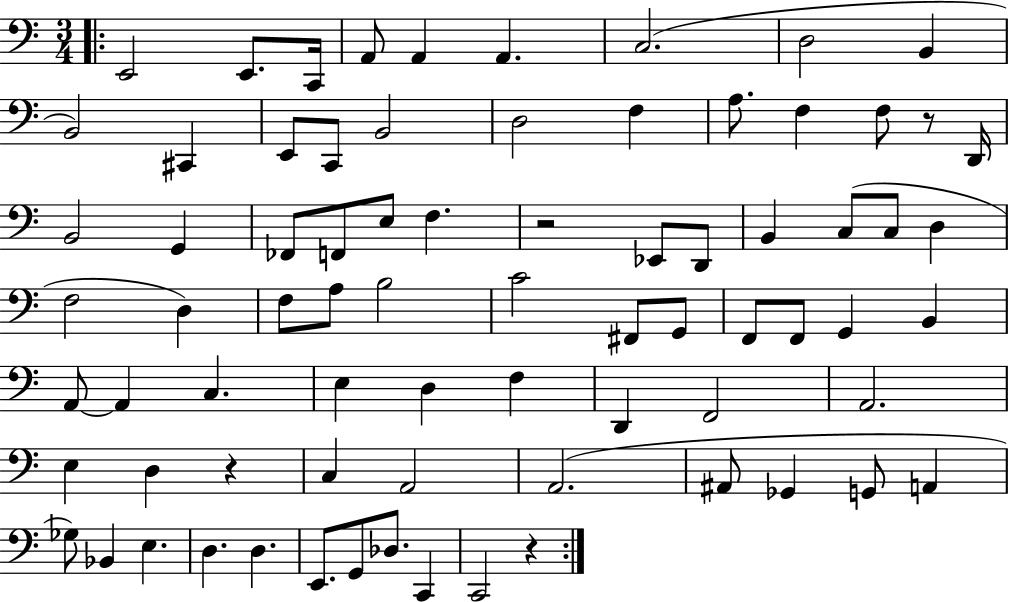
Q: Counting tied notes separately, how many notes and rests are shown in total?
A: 76